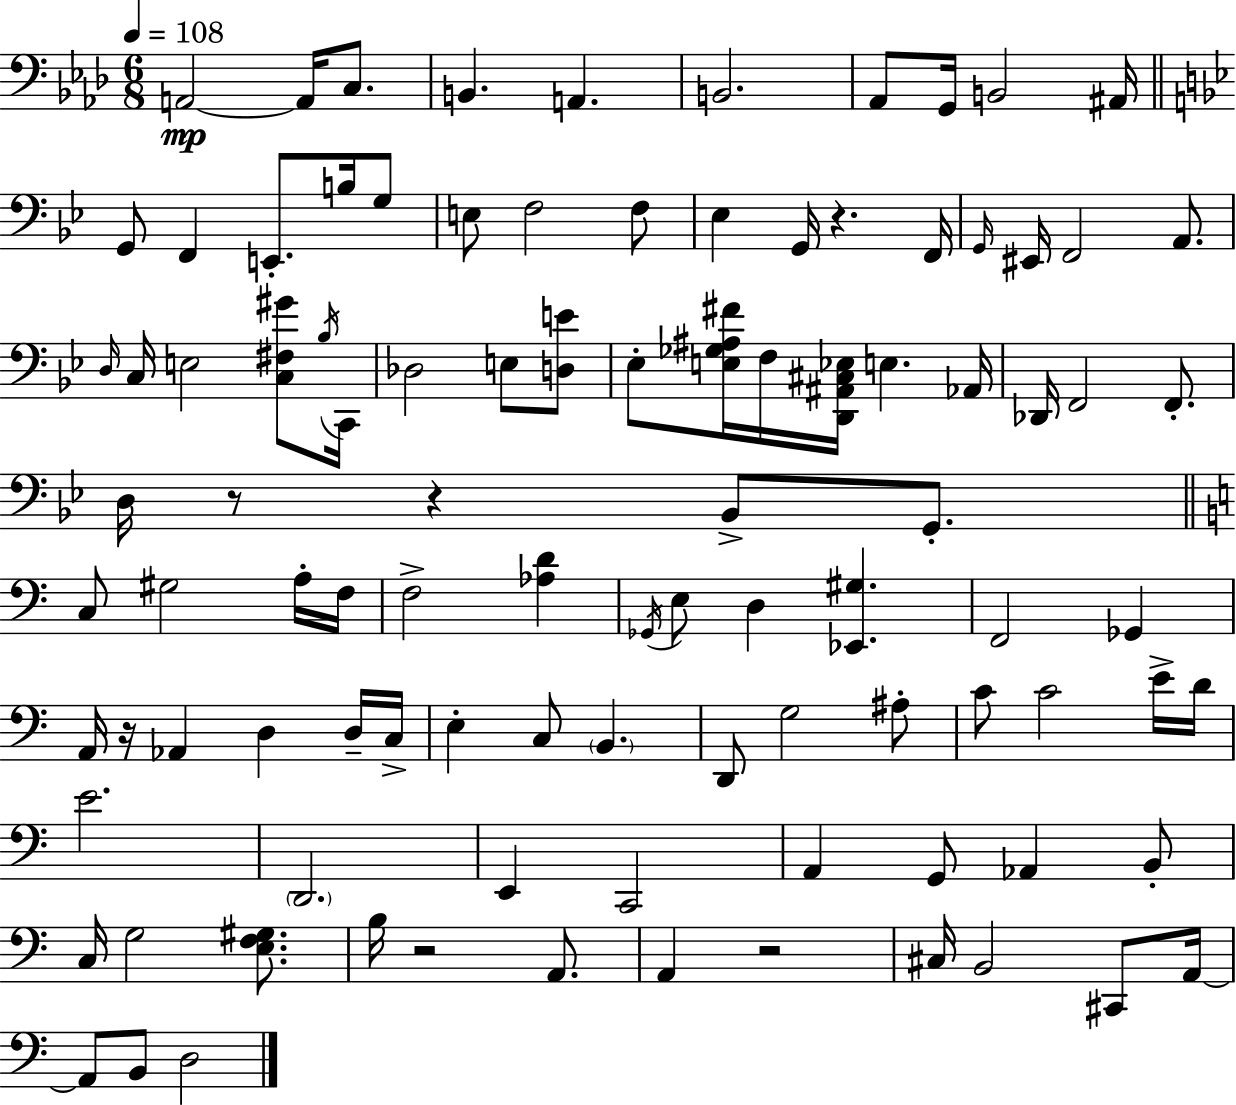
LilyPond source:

{
  \clef bass
  \numericTimeSignature
  \time 6/8
  \key aes \major
  \tempo 4 = 108
  a,2~\mp a,16 c8. | b,4. a,4. | b,2. | aes,8 g,16 b,2 ais,16 | \break \bar "||" \break \key bes \major g,8 f,4 e,8.-. b16 g8 | e8 f2 f8 | ees4 g,16 r4. f,16 | \grace { g,16 } eis,16 f,2 a,8. | \break \grace { d16 } c16 e2 <c fis gis'>8 \acciaccatura { bes16 } c,16 | des2 e8 <d e'>8 | ees8-. <e ges ais fis'>16 f16 <d, ais, cis ees>16 e4. aes,16 | des,16 f,2 f,8.-. | \break d16 r8 r4 bes,8-> g,8.-. | \bar "||" \break \key a \minor c8 gis2 a16-. f16 | f2-> <aes d'>4 | \acciaccatura { ges,16 } e8 d4 <ees, gis>4. | f,2 ges,4 | \break a,16 r16 aes,4 d4 d16-- c16-> | e4-. c8 \parenthesize b,4. | d,8 g2 ais8-. | c'8 c'2 e'16-> d'16 | \break e'2. | \parenthesize d,2. | e,4 c,2 | a,4 g,8 aes,4 b,8-. | \break c16 g2 <e f gis>8. | b16 r2 a,8. | a,4 r2 | cis16 b,2 cis,8 a,16~ | \break a,8 b,8 d2 | \bar "|."
}